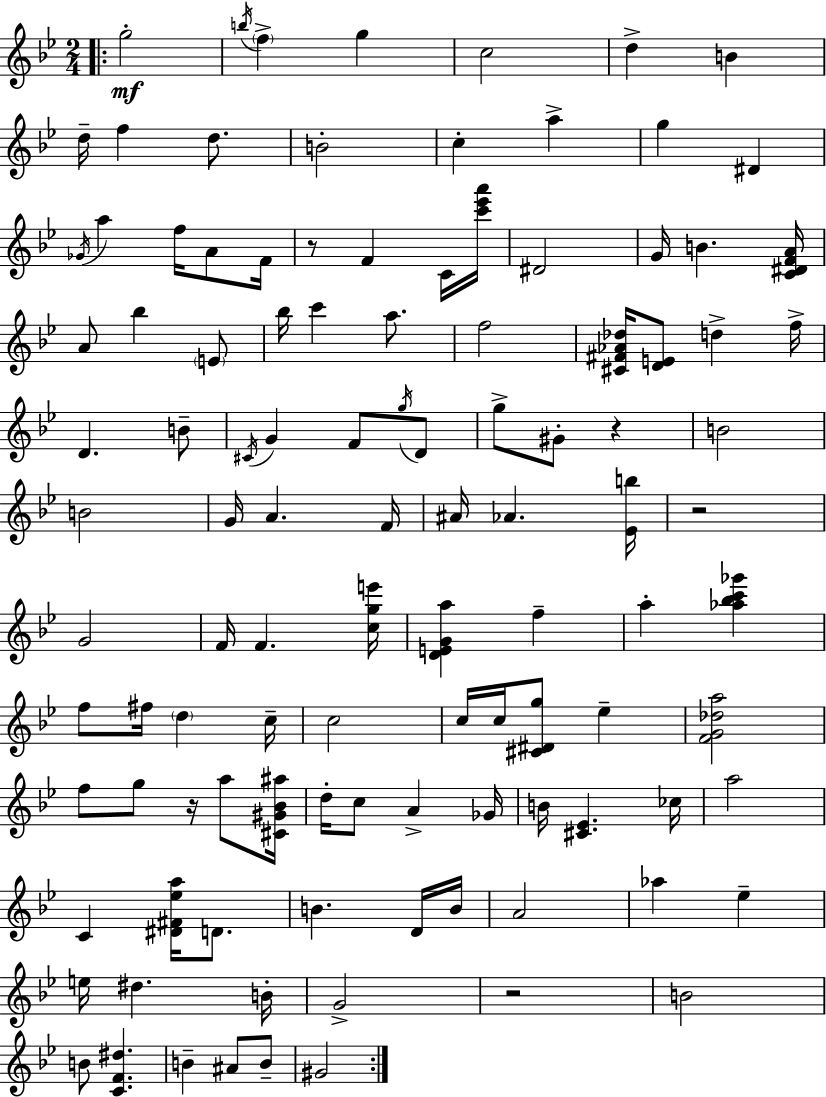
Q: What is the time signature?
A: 2/4